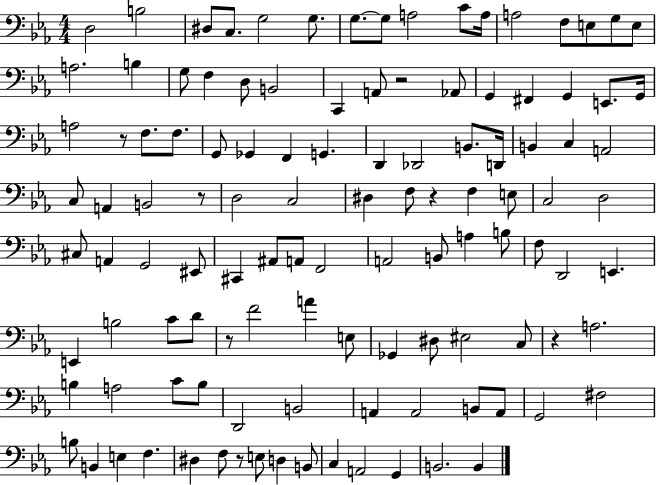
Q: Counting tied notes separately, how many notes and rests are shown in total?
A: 115